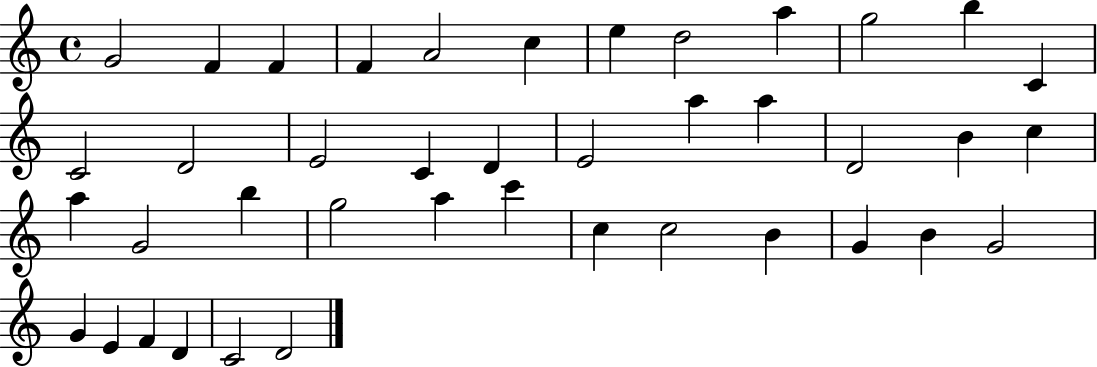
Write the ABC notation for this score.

X:1
T:
M:C
L:1/8
K:C
G4 F2 F2 | F2 A4 c2 | e2 d4 a2 | g4 b2 C2 |
C4 D4 | E4 C2 D2 | E4 a2 a2 | D4 B2 c2 |
a2 G4 b2 | g4 a2 c'2 | c2 c4 B2 | G2 B2 G4 |
G2 E2 F2 D2 | C4 D4 |]